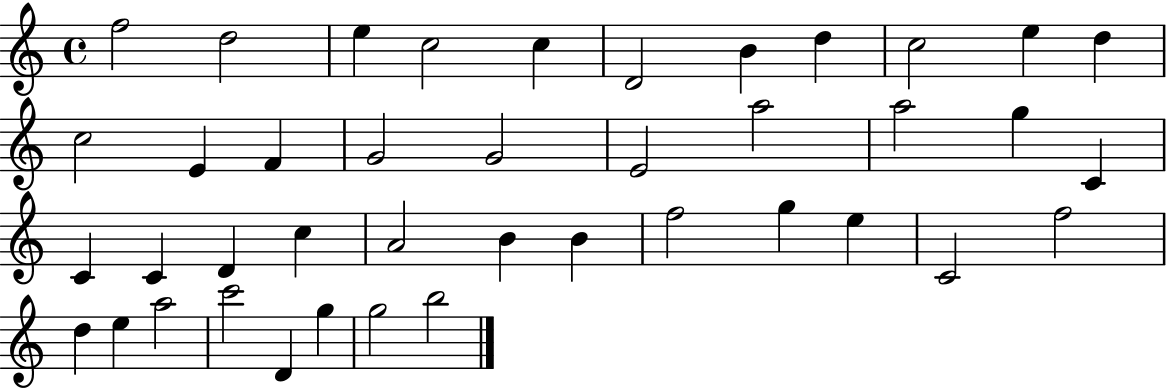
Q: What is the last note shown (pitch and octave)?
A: B5